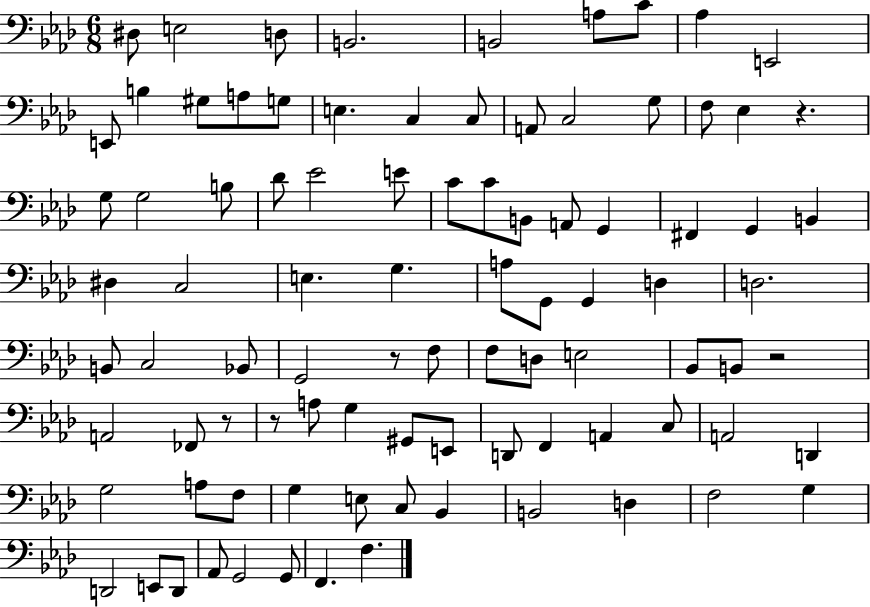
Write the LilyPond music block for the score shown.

{
  \clef bass
  \numericTimeSignature
  \time 6/8
  \key aes \major
  dis8 e2 d8 | b,2. | b,2 a8 c'8 | aes4 e,2 | \break e,8 b4 gis8 a8 g8 | e4. c4 c8 | a,8 c2 g8 | f8 ees4 r4. | \break g8 g2 b8 | des'8 ees'2 e'8 | c'8 c'8 b,8 a,8 g,4 | fis,4 g,4 b,4 | \break dis4 c2 | e4. g4. | a8 g,8 g,4 d4 | d2. | \break b,8 c2 bes,8 | g,2 r8 f8 | f8 d8 e2 | bes,8 b,8 r2 | \break a,2 fes,8 r8 | r8 a8 g4 gis,8 e,8 | d,8 f,4 a,4 c8 | a,2 d,4 | \break g2 a8 f8 | g4 e8 c8 bes,4 | b,2 d4 | f2 g4 | \break d,2 e,8 d,8 | aes,8 g,2 g,8 | f,4. f4. | \bar "|."
}